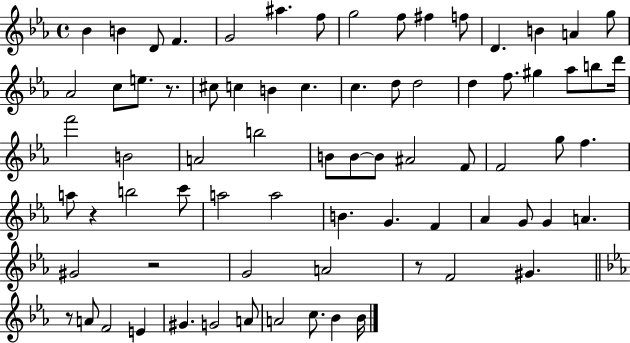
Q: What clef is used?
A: treble